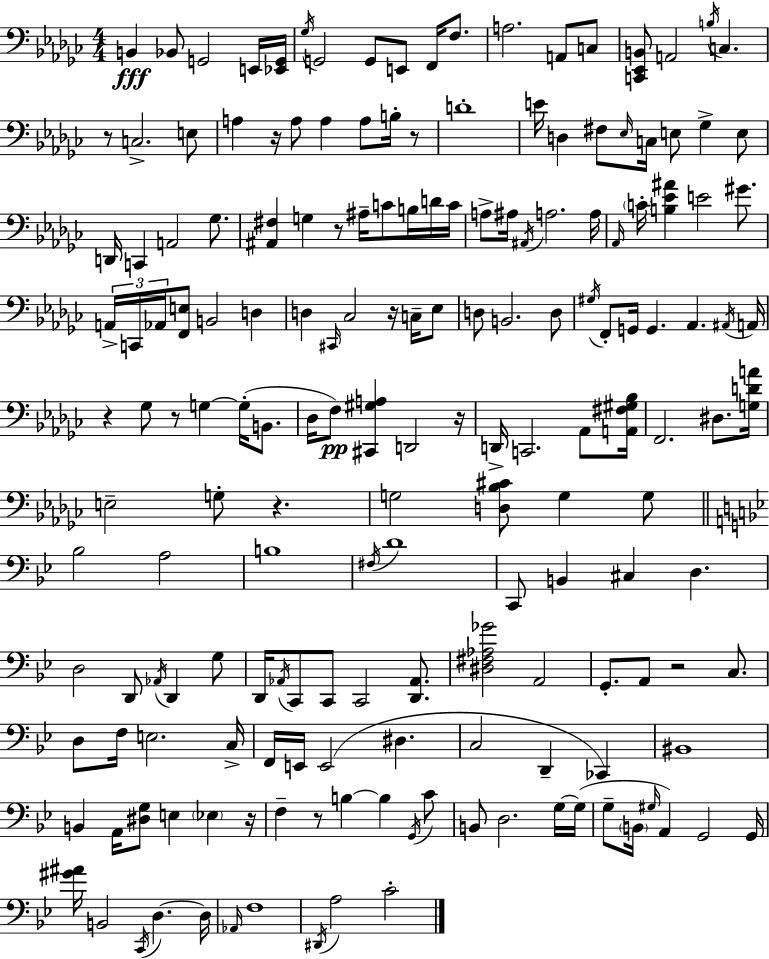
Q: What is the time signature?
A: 4/4